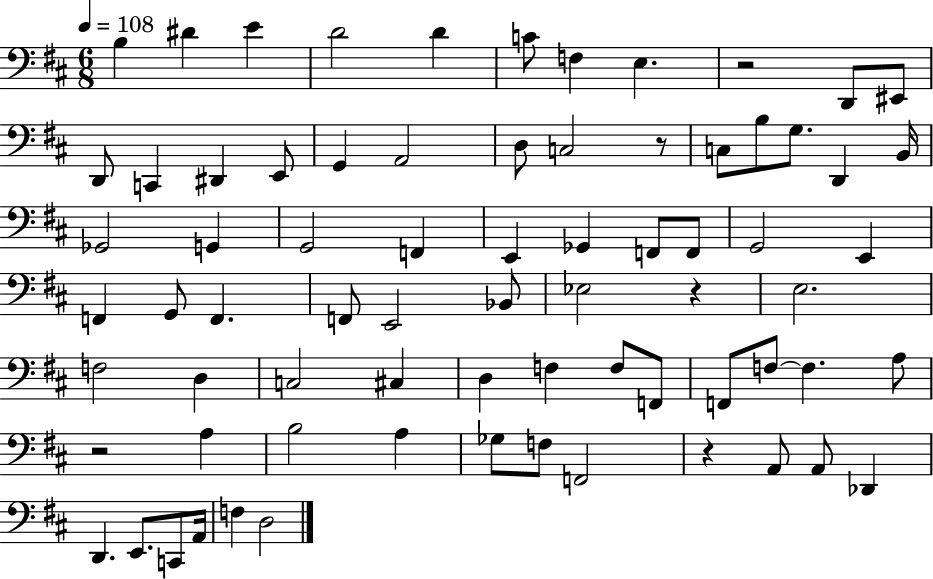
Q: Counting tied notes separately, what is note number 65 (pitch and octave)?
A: C2